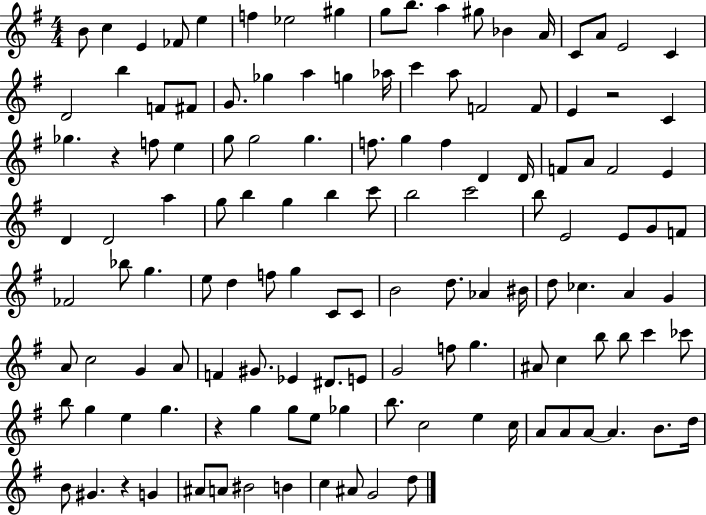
{
  \clef treble
  \numericTimeSignature
  \time 4/4
  \key g \major
  b'8 c''4 e'4 fes'8 e''4 | f''4 ees''2 gis''4 | g''8 b''8. a''4 gis''8 bes'4 a'16 | c'8 a'8 e'2 c'4 | \break d'2 b''4 f'8 fis'8 | g'8. ges''4 a''4 g''4 aes''16 | c'''4 a''8 f'2 f'8 | e'4 r2 c'4 | \break ges''4. r4 f''8 e''4 | g''8 g''2 g''4. | f''8. g''4 f''4 d'4 d'16 | f'8 a'8 f'2 e'4 | \break d'4 d'2 a''4 | g''8 b''4 g''4 b''4 c'''8 | b''2 c'''2 | b''8 e'2 e'8 g'8 f'8 | \break fes'2 bes''8 g''4. | e''8 d''4 f''8 g''4 c'8 c'8 | b'2 d''8. aes'4 bis'16 | d''8 ces''4. a'4 g'4 | \break a'8 c''2 g'4 a'8 | f'4 gis'8. ees'4 dis'8. e'8 | g'2 f''8 g''4. | ais'8 c''4 b''8 b''8 c'''4 ces'''8 | \break b''8 g''4 e''4 g''4. | r4 g''4 g''8 e''8 ges''4 | b''8. c''2 e''4 c''16 | a'8 a'8 a'8~ a'4. b'8. d''16 | \break b'8 gis'4. r4 g'4 | ais'8 a'8 bis'2 b'4 | c''4 ais'8 g'2 d''8 | \bar "|."
}